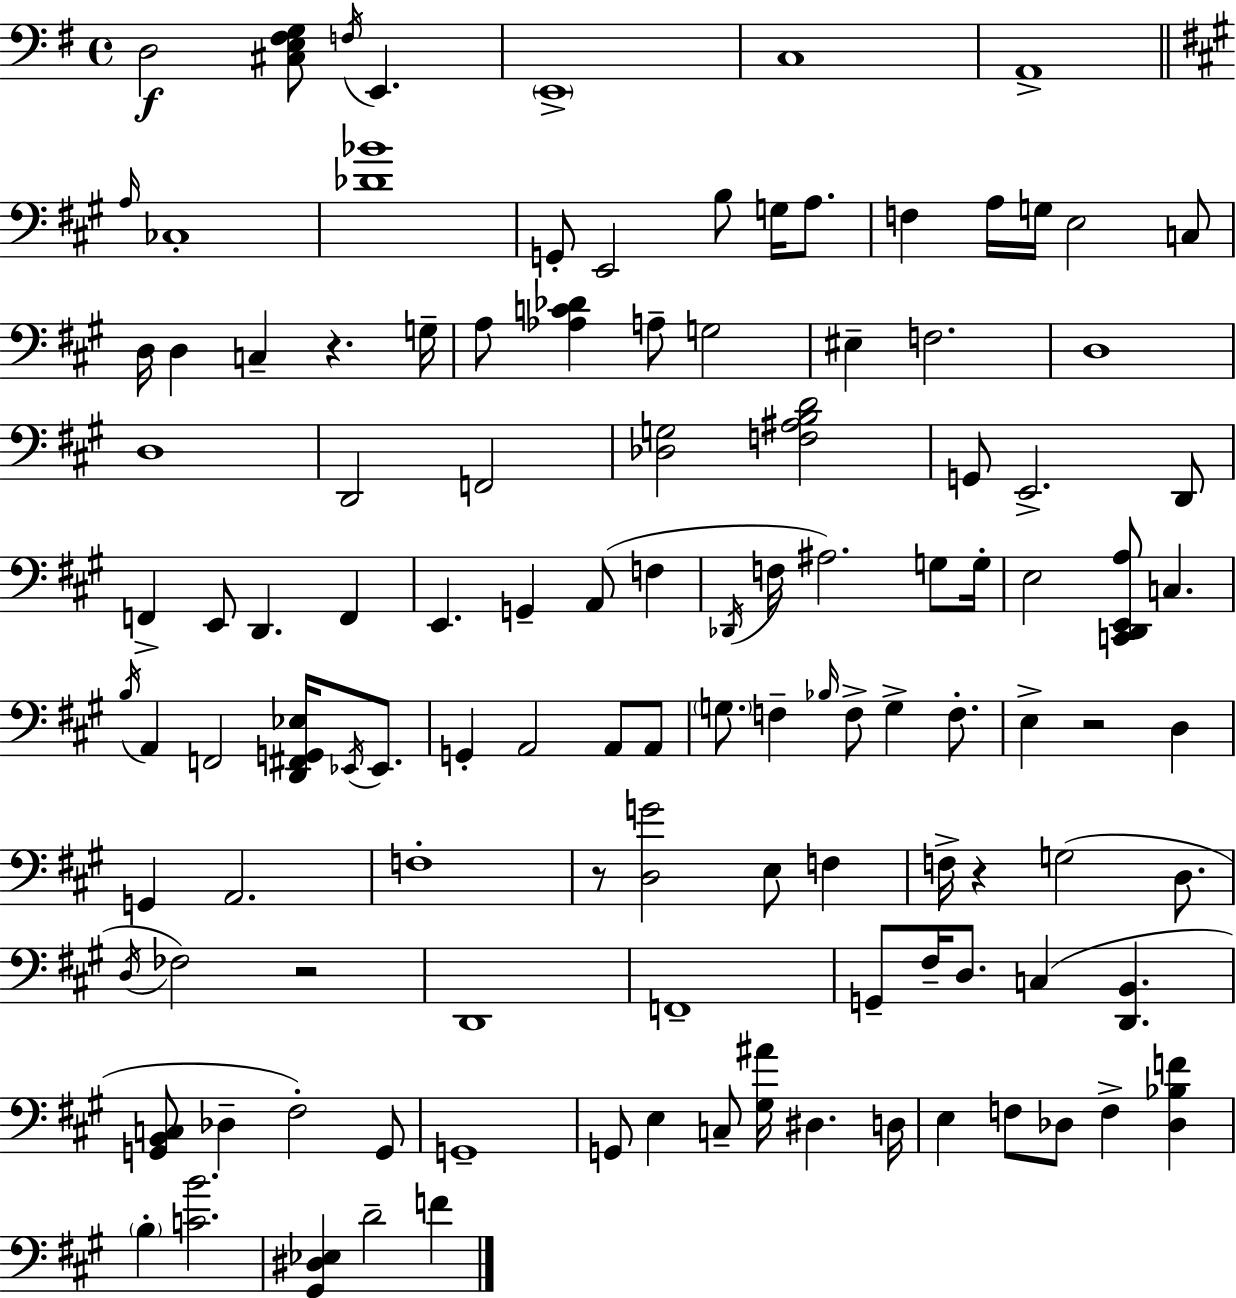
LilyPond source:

{
  \clef bass
  \time 4/4
  \defaultTimeSignature
  \key g \major
  d2\f <cis e fis g>8 \acciaccatura { f16 } e,4. | \parenthesize e,1-> | c1 | a,1-> | \break \bar "||" \break \key a \major \grace { a16 } ces1-. | <des' bes'>1 | g,8-. e,2 b8 g16 a8. | f4 a16 g16 e2 c8 | \break d16 d4 c4-- r4. g16-- | a8 <aes c' des'>4 a8-- g2 | eis4-- f2. | d1 | \break d1 | d,2 f,2 | <des g>2 <f ais b d'>2 | g,8 e,2.-> d,8 | \break f,4-> e,8 d,4. f,4 | e,4. g,4-- a,8( f4 | \acciaccatura { des,16 } f16 ais2.) g8 g16-. | e2 <c, d, e, a>8 c4. | \break \acciaccatura { b16 } a,4 f,2 <d, fis, g, ees>16 \acciaccatura { ees,16 } ees,8. | g,4-. a,2 a,8 a,8 | \parenthesize g8. f4-- \grace { bes16 } f8-> g4-> f8.-. | e4-> r2 d4 | \break g,4 a,2. | f1-. | r8 <d g'>2 e8 f4 | f16-> r4 g2( d8. | \break \acciaccatura { d16 }) fes2 r2 | d,1 | f,1-- | g,8-- fis16-- d8. c4( <d, b,>4. | \break <g, b, c>8 des4-- fis2-.) g,8 | g,1-- | g,8 e4 c8-- <gis ais'>16 dis4. d16 | e4 f8 des8 f4-> <des bes f'>4 | \break \parenthesize b4-. <c' b'>2. | <gis, dis ees>4 d'2-- f'4 | \bar "|."
}